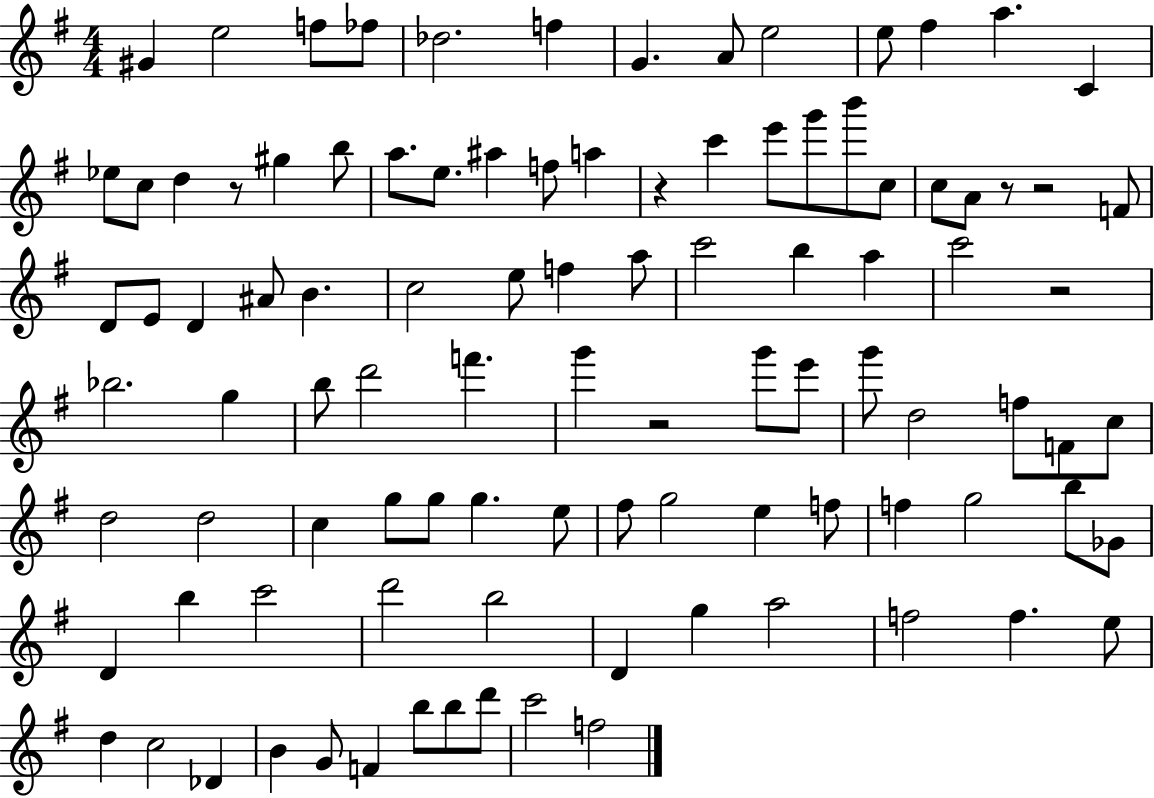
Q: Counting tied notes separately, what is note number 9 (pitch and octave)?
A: E5